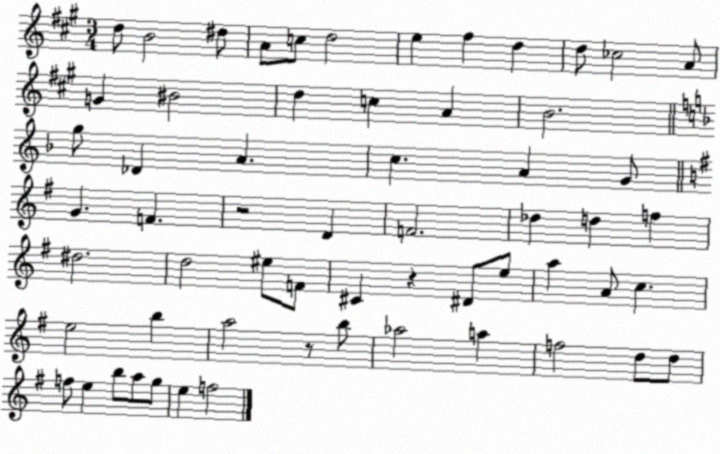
X:1
T:
M:3/4
L:1/8
K:A
d B4 ^d | A =c d4 | e2 f2 d2 | d _c4 A |
=G2 ^B4 | d2 =c2 A2 | B6 ||
K:F
g _D2 A3 | c3 A2 G ||
K:Em
G3 =F3 | z4 D2 | =F6 | _d2 =d2 =f2 |
^d6 | d4 ^e =F | ^C2 z2 ^D e | a2 A c3 |
e4 b2 | a4 z b | _a4 =a2 | =f4 d d |
=f e2 b a g | e2 =f4 |]